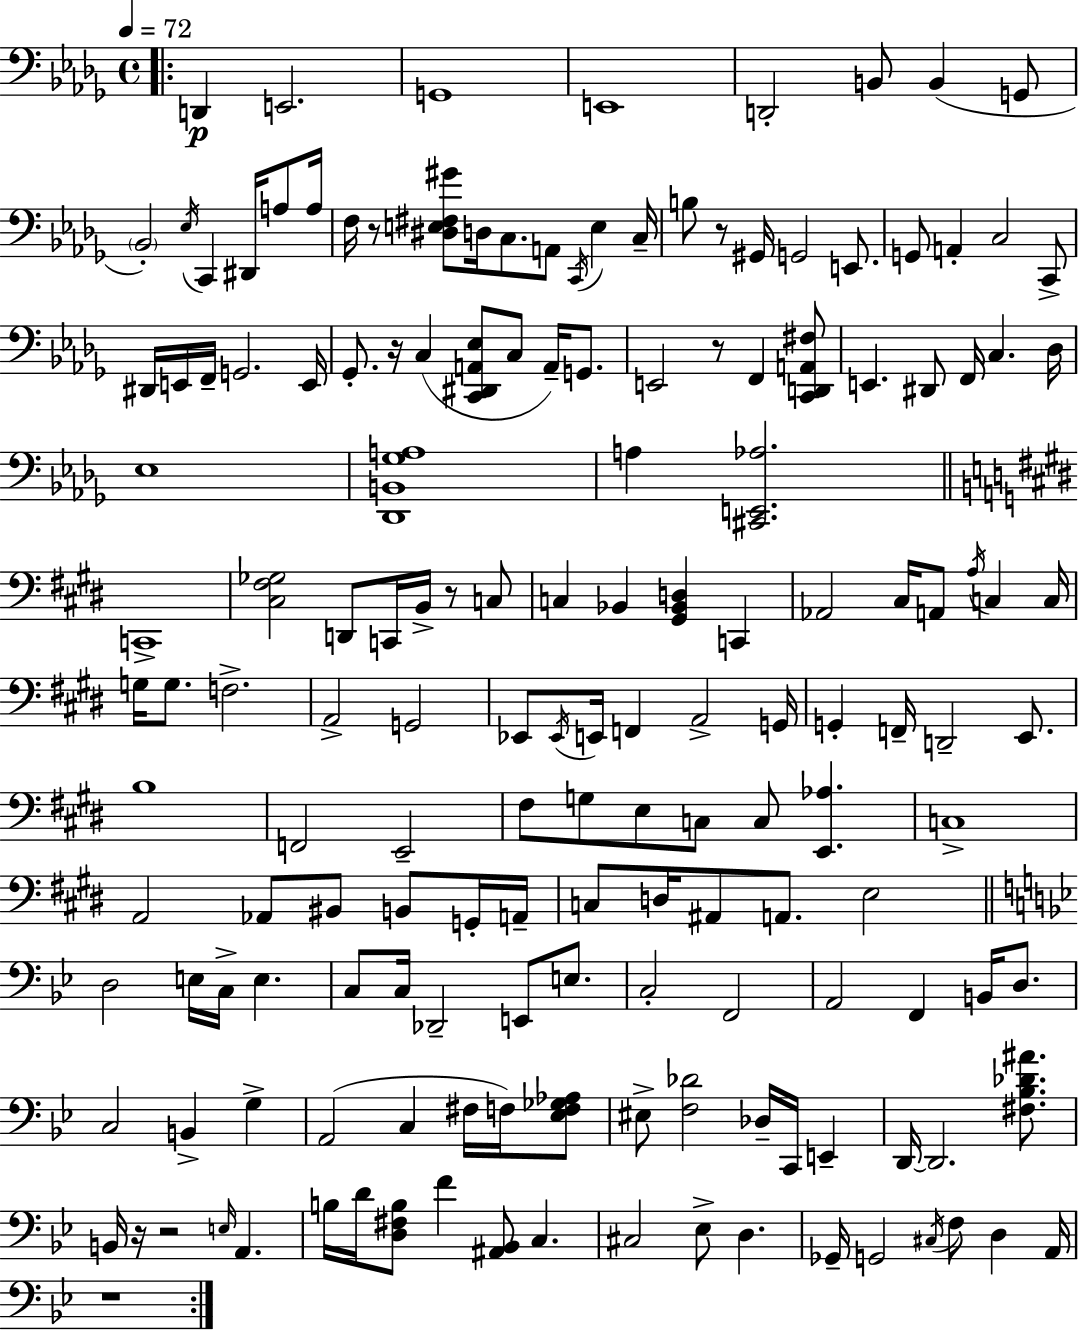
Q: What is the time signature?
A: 4/4